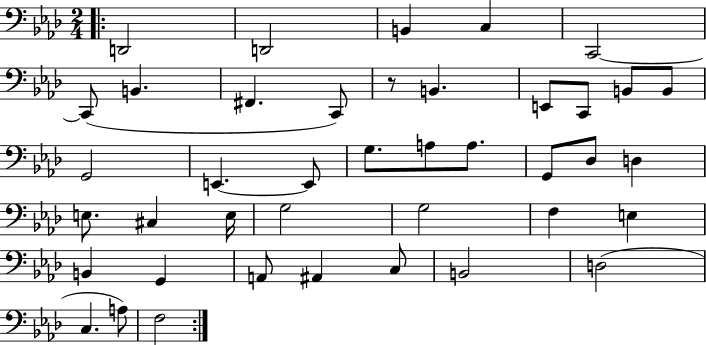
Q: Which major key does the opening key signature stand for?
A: Ab major